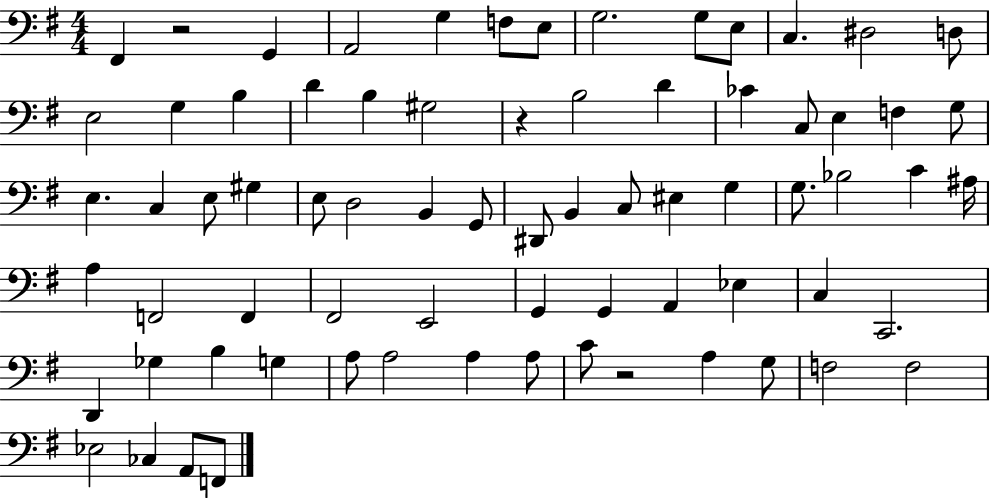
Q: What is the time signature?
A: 4/4